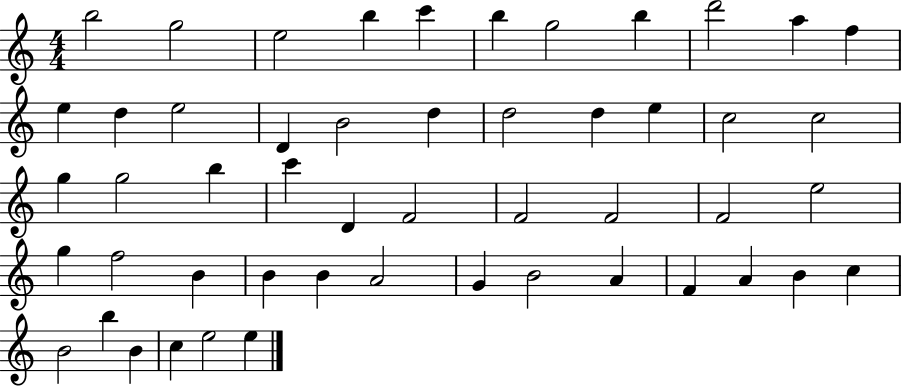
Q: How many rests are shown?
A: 0